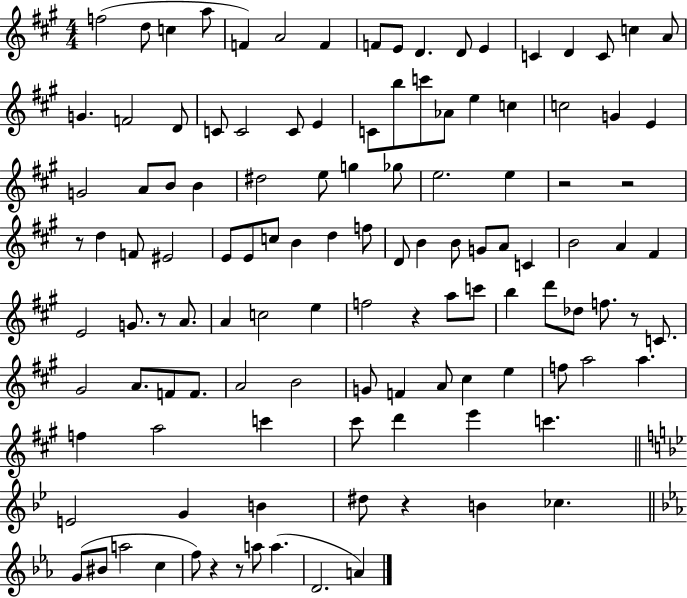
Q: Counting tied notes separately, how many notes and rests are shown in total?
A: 120